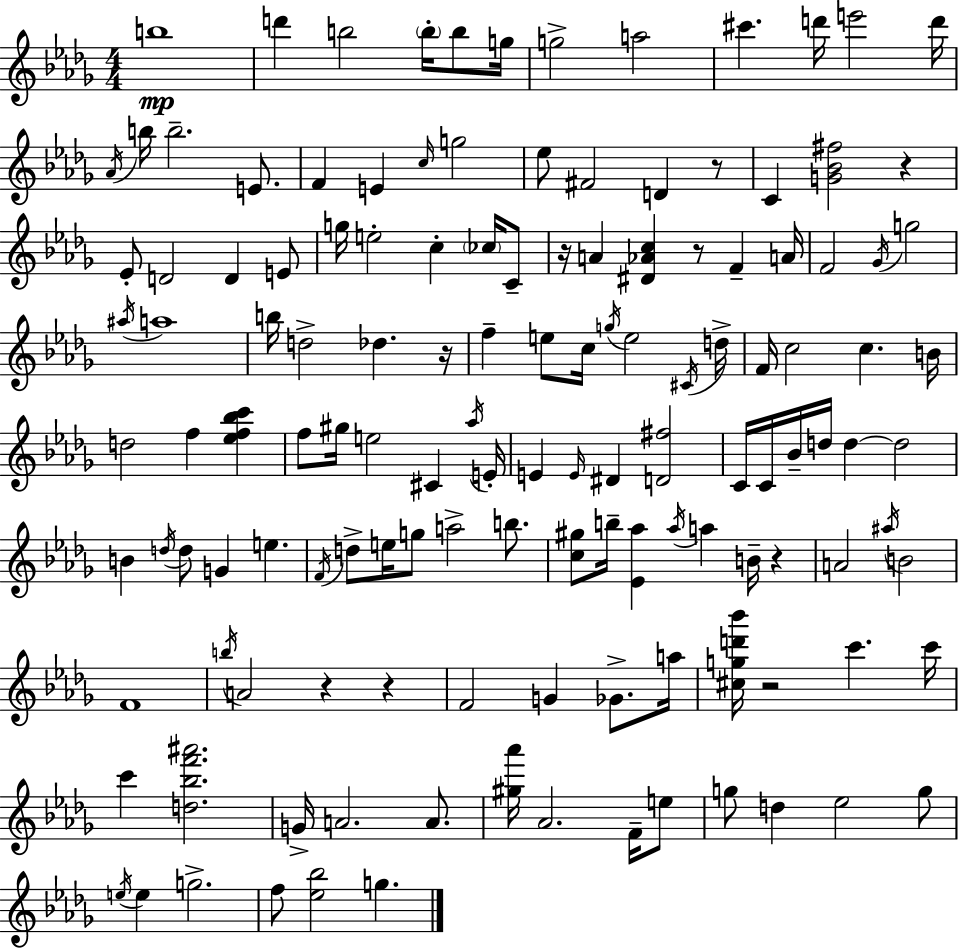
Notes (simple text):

B5/w D6/q B5/h B5/s B5/e G5/s G5/h A5/h C#6/q. D6/s E6/h D6/s {Ab4/s} B5/s B5/h. E4/e. F4/q E4/q {C5/s} G5/h Eb5/e F#4/h D4/q R/e C4/q [G4,Bb4,F#5]/h R/q Eb4/e D4/h D4/q E4/e G5/s E5/h C5/q Cb5/s C4/e R/s A4/q [D#4,Ab4,C5]/q R/e F4/q A4/s F4/h {Gb4/s} G5/h {A#5/s} A5/w B5/s D5/h Db5/q. R/s F5/q E5/e C5/s {G5/s} E5/h {C#4/s} D5/s F4/s C5/h C5/q. B4/s D5/h F5/q [Eb5,F5,Bb5,C6]/q F5/e G#5/s E5/h C#4/q {Ab5/s} E4/s E4/q {E4/s} D#4/q [D4,F#5]/h C4/s C4/s Bb4/s D5/s D5/q D5/h B4/q {D5/s} D5/e G4/q E5/q. {F4/s} D5/e E5/s G5/e A5/h B5/e. [C5,G#5]/e B5/s [Eb4,Ab5]/q {Ab5/s} A5/q B4/s R/q A4/h {A#5/s} B4/h F4/w {B5/s} A4/h R/q R/q F4/h G4/q Gb4/e. A5/s [C#5,G5,D6,Bb6]/s R/h C6/q. C6/s C6/q [D5,Bb5,F6,A#6]/h. G4/s A4/h. A4/e. [G#5,Ab6]/s Ab4/h. F4/s E5/e G5/e D5/q Eb5/h G5/e {E5/s} E5/q G5/h. F5/e [Eb5,Bb5]/h G5/q.